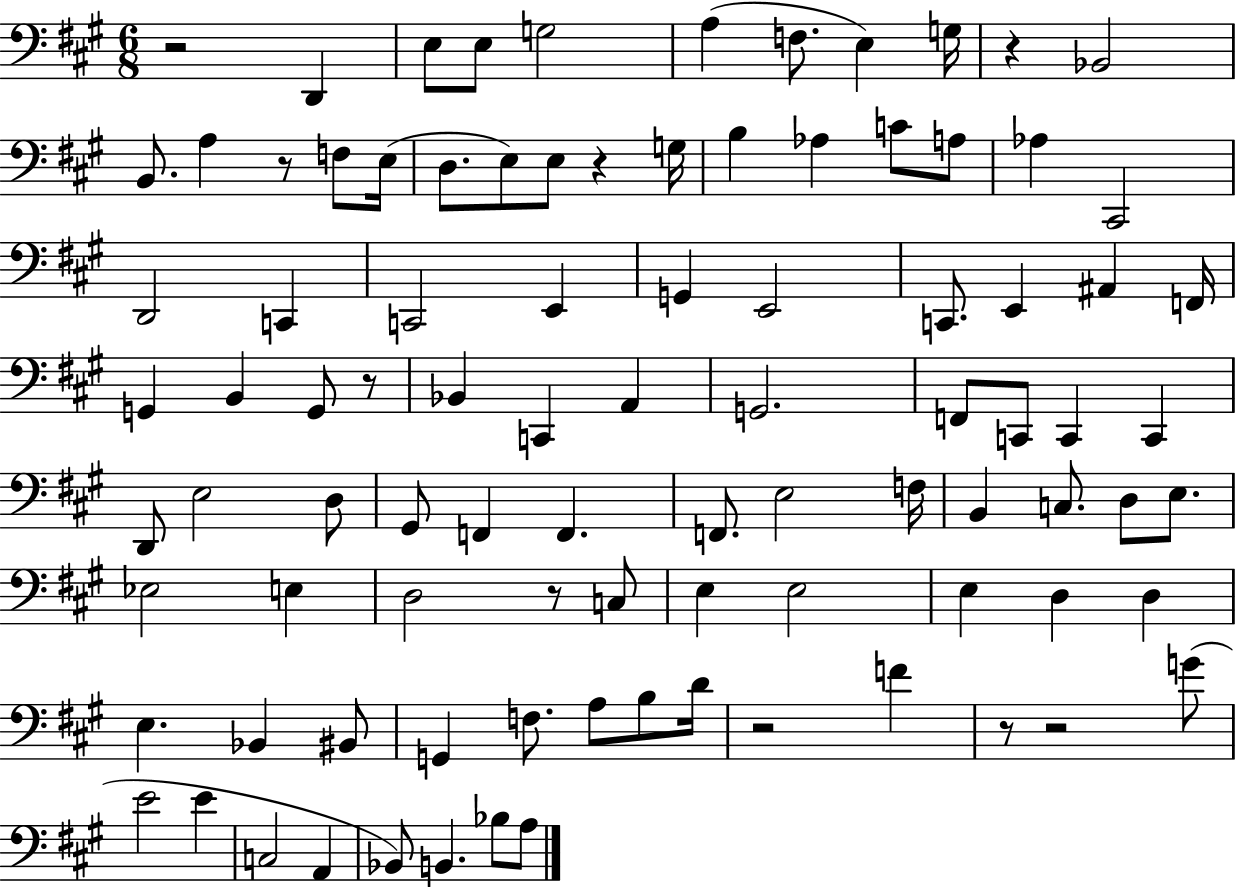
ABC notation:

X:1
T:
M:6/8
L:1/8
K:A clef=bass
z4 D,,2 | E, E, =G,4 | (A,2 =F,3/2 E,2) =G,/2 | z2 _B,,4 |
B,,3/2 A,2 z =F, (E,/2 | D,3/2 E,) E, z2 =G,/2 | B,2 _A,2 =C =A, | _A,2 C,,4 |
D,,4 =C,,2 | =C,,4 E,,2 | =G,,2 E,,4 | =C,,3/2 E,,2 ^A,,2 =F,,/2 |
=G,,2 B,,2 =G,, z | _B,,2 =C,,2 A,,2 | =G,,6 | =F,, =C,, =C,,2 =C,,2 |
D,, E,4 D, | G,, =F,,2 =F,,3 | =F,,3/2 E,4 =F,/2 | B,,2 =C,3/2 D, E,3/2 |
_E,4 =E,2 | D,4 z =C, | E,2 E,4 | E,2 D,2 D,2 |
E,3 _B,,2 ^B,, | =G,,2 =F,3/2 A, B, D/2 | z4 =F2 | z z4 (=G |
E4 E2 | =C,4 A,,2 | _B,,) =B,,3 _B, A, |]